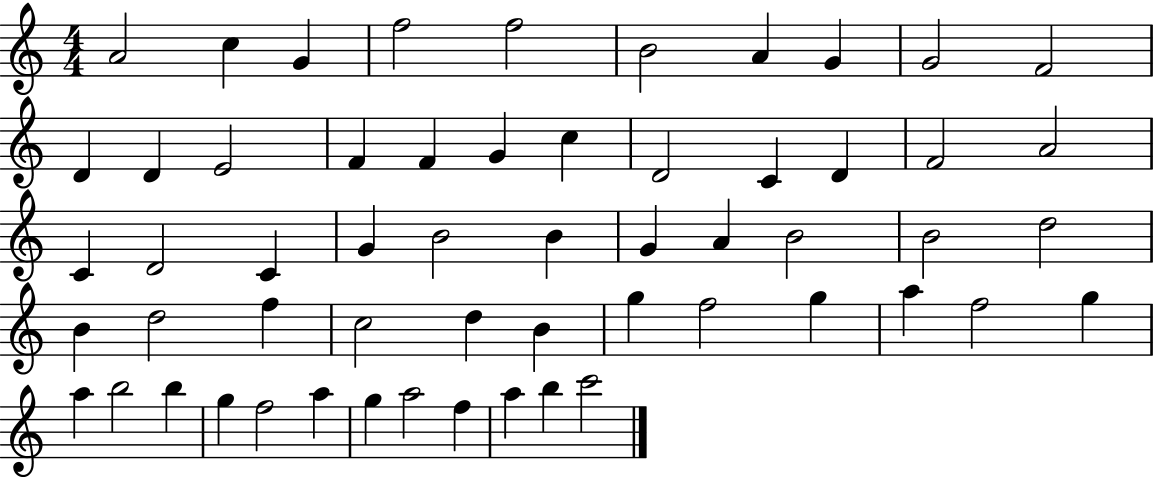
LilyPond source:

{
  \clef treble
  \numericTimeSignature
  \time 4/4
  \key c \major
  a'2 c''4 g'4 | f''2 f''2 | b'2 a'4 g'4 | g'2 f'2 | \break d'4 d'4 e'2 | f'4 f'4 g'4 c''4 | d'2 c'4 d'4 | f'2 a'2 | \break c'4 d'2 c'4 | g'4 b'2 b'4 | g'4 a'4 b'2 | b'2 d''2 | \break b'4 d''2 f''4 | c''2 d''4 b'4 | g''4 f''2 g''4 | a''4 f''2 g''4 | \break a''4 b''2 b''4 | g''4 f''2 a''4 | g''4 a''2 f''4 | a''4 b''4 c'''2 | \break \bar "|."
}